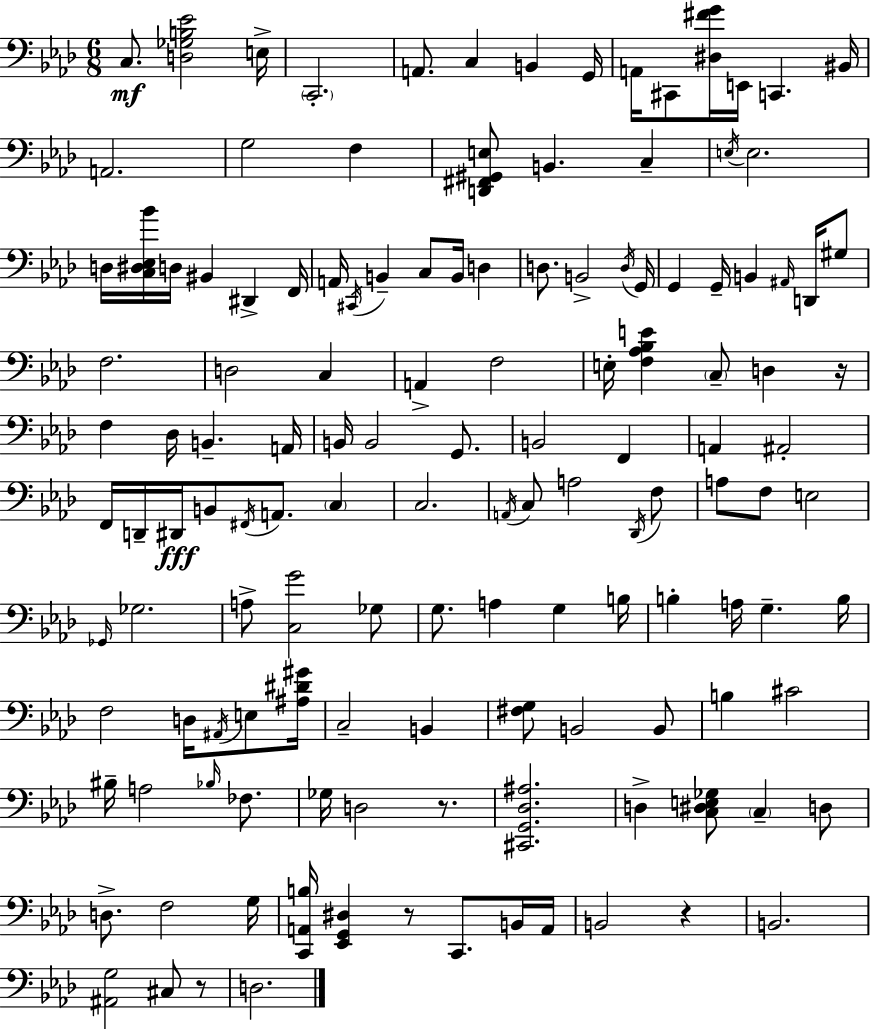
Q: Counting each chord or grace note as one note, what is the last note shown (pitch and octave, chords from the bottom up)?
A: D3